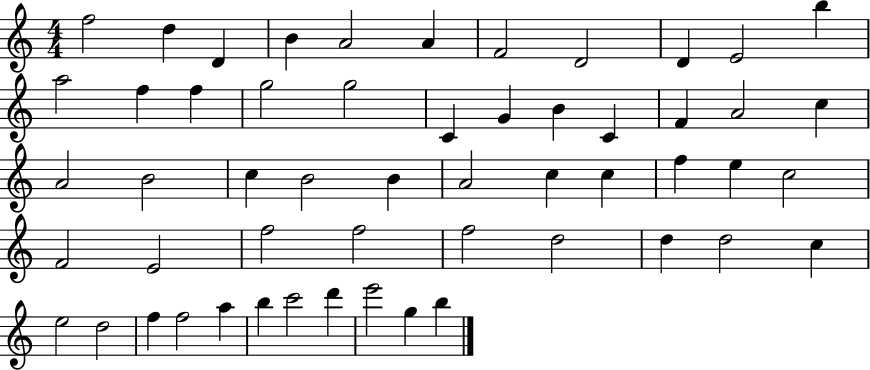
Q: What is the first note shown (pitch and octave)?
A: F5